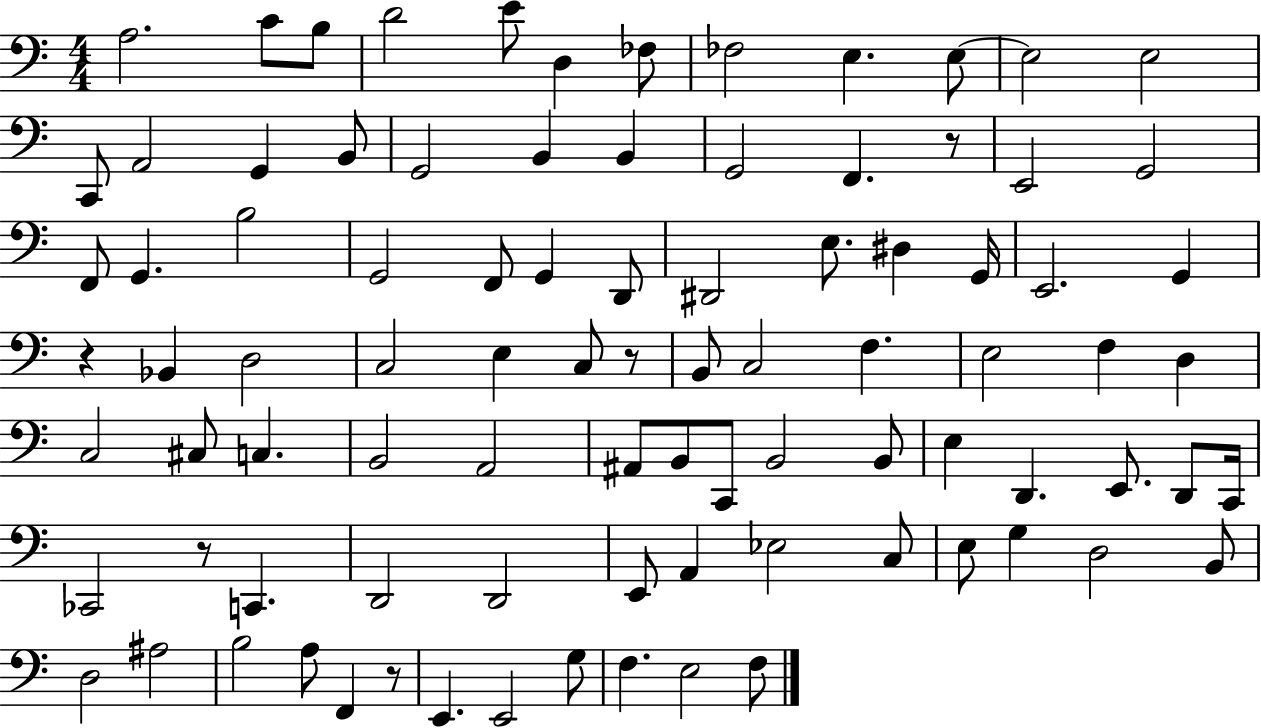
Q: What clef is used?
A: bass